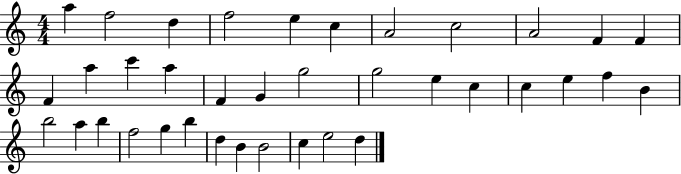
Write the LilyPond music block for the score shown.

{
  \clef treble
  \numericTimeSignature
  \time 4/4
  \key c \major
  a''4 f''2 d''4 | f''2 e''4 c''4 | a'2 c''2 | a'2 f'4 f'4 | \break f'4 a''4 c'''4 a''4 | f'4 g'4 g''2 | g''2 e''4 c''4 | c''4 e''4 f''4 b'4 | \break b''2 a''4 b''4 | f''2 g''4 b''4 | d''4 b'4 b'2 | c''4 e''2 d''4 | \break \bar "|."
}